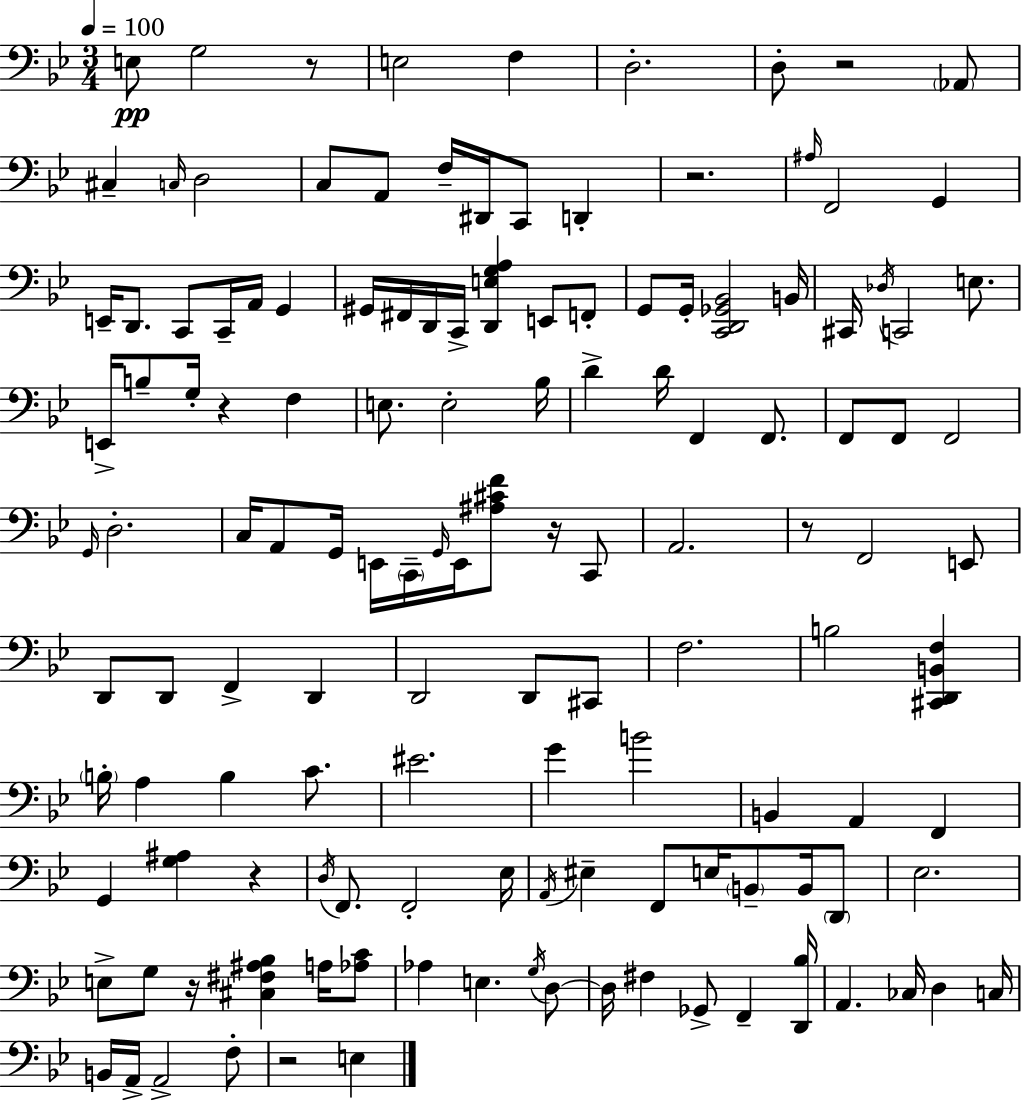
E3/e G3/h R/e E3/h F3/q D3/h. D3/e R/h Ab2/e C#3/q {C3/s} D3/h C3/e A2/e F3/s D#2/s C2/e D2/q R/h. {A#3/s} F2/h G2/q E2/s D2/e. C2/e C2/s A2/s G2/q G#2/s F#2/s D2/s C2/s [D2,E3,G3,A3]/q E2/e F2/e G2/e G2/s [C2,D2,Gb2,Bb2]/h B2/s C#2/s {Db3/s} C2/h E3/e. E2/s B3/e G3/s R/q F3/q E3/e. E3/h Bb3/s D4/q D4/s F2/q F2/e. F2/e F2/e F2/h {G2/s} D3/h. C3/s A2/e G2/s E2/s C2/s {G2/s} E2/s [A#3,C#4,F4]/e R/s C2/e A2/h. R/e F2/h E2/e D2/e D2/e F2/q D2/q D2/h D2/e C#2/e F3/h. B3/h [C#2,D2,B2,F3]/q B3/s A3/q B3/q C4/e. E#4/h. G4/q B4/h B2/q A2/q F2/q G2/q [G3,A#3]/q R/q {D3/s} F2/e. F2/h Eb3/s {A2/s} E#3/q F2/e E3/s B2/e B2/s D2/e Eb3/h. E3/e G3/e R/s [C#3,F#3,A#3,Bb3]/q A3/s [Ab3,C4]/e Ab3/q E3/q. {G3/s} D3/e D3/s F#3/q Gb2/e F2/q [D2,Bb3]/s A2/q. Cb3/s D3/q C3/s B2/s A2/s A2/h F3/e R/h E3/q